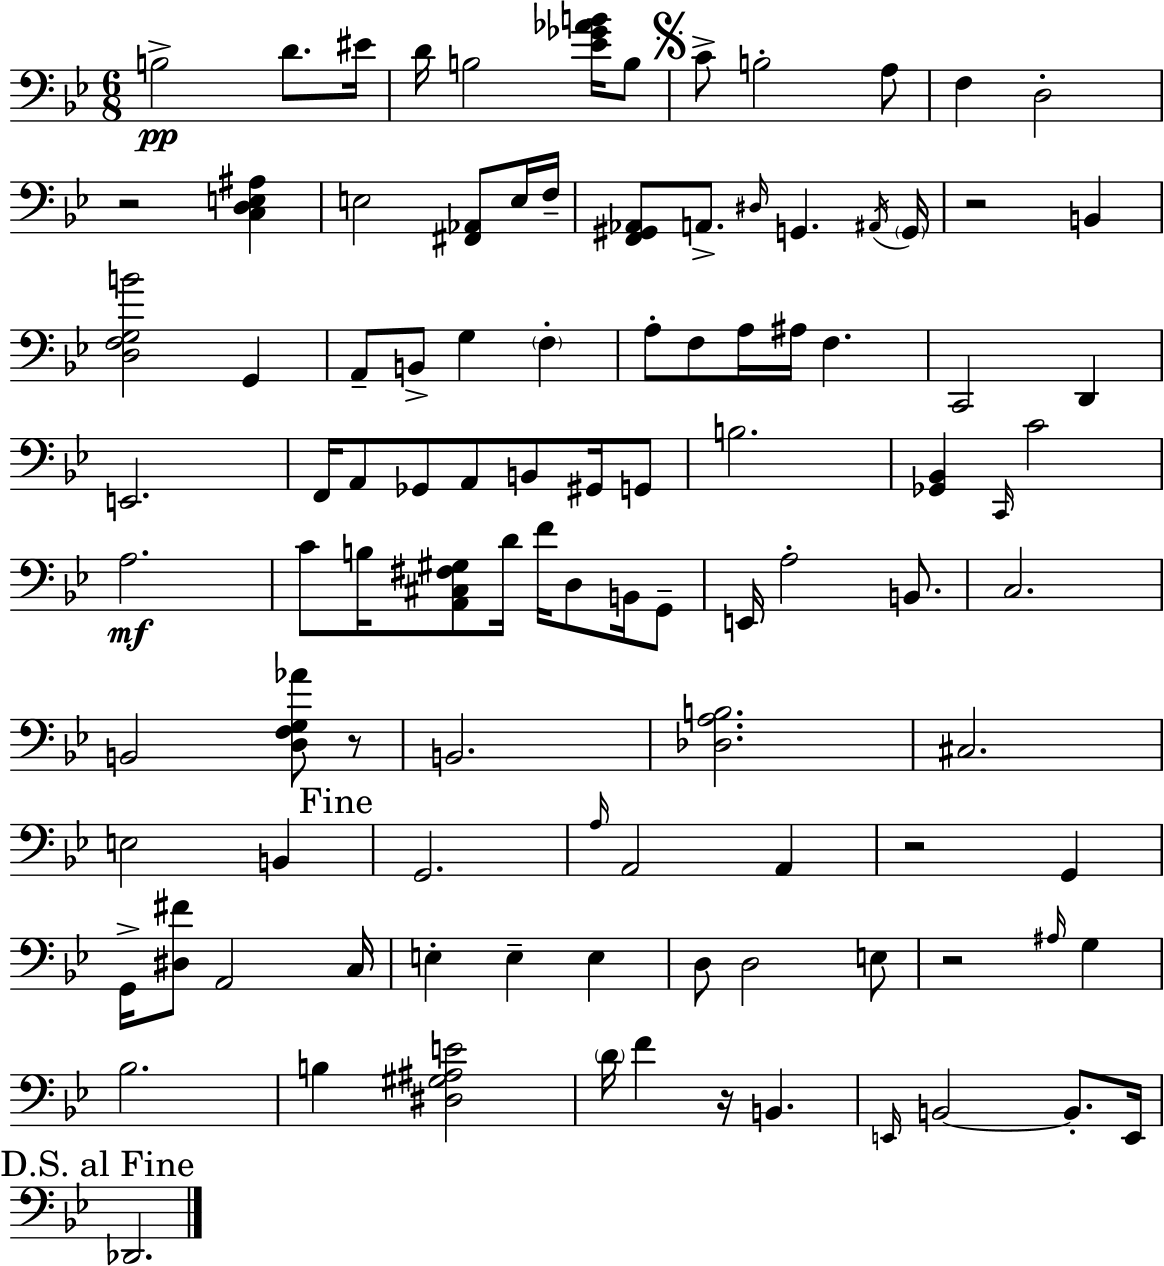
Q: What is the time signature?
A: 6/8